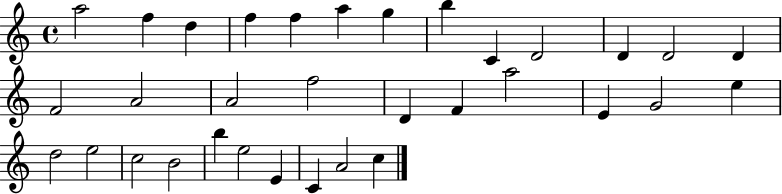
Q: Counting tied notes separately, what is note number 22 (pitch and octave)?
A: G4